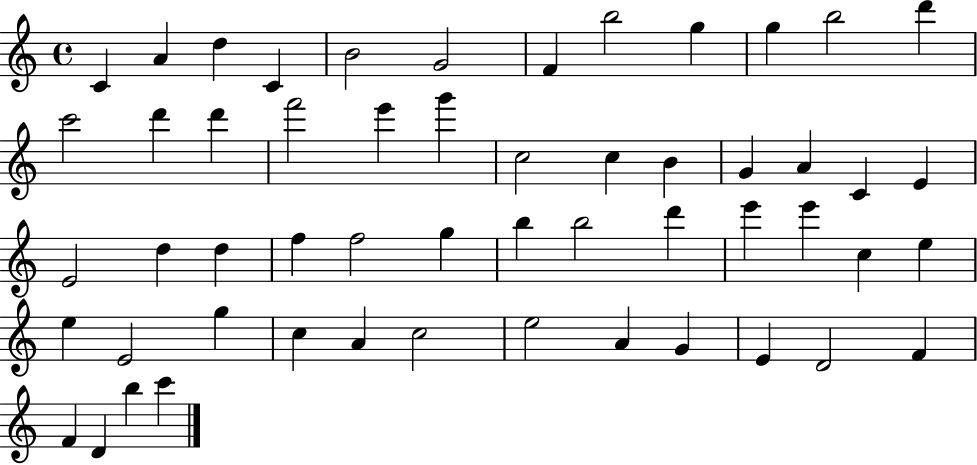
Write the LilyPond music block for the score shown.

{
  \clef treble
  \time 4/4
  \defaultTimeSignature
  \key c \major
  c'4 a'4 d''4 c'4 | b'2 g'2 | f'4 b''2 g''4 | g''4 b''2 d'''4 | \break c'''2 d'''4 d'''4 | f'''2 e'''4 g'''4 | c''2 c''4 b'4 | g'4 a'4 c'4 e'4 | \break e'2 d''4 d''4 | f''4 f''2 g''4 | b''4 b''2 d'''4 | e'''4 e'''4 c''4 e''4 | \break e''4 e'2 g''4 | c''4 a'4 c''2 | e''2 a'4 g'4 | e'4 d'2 f'4 | \break f'4 d'4 b''4 c'''4 | \bar "|."
}